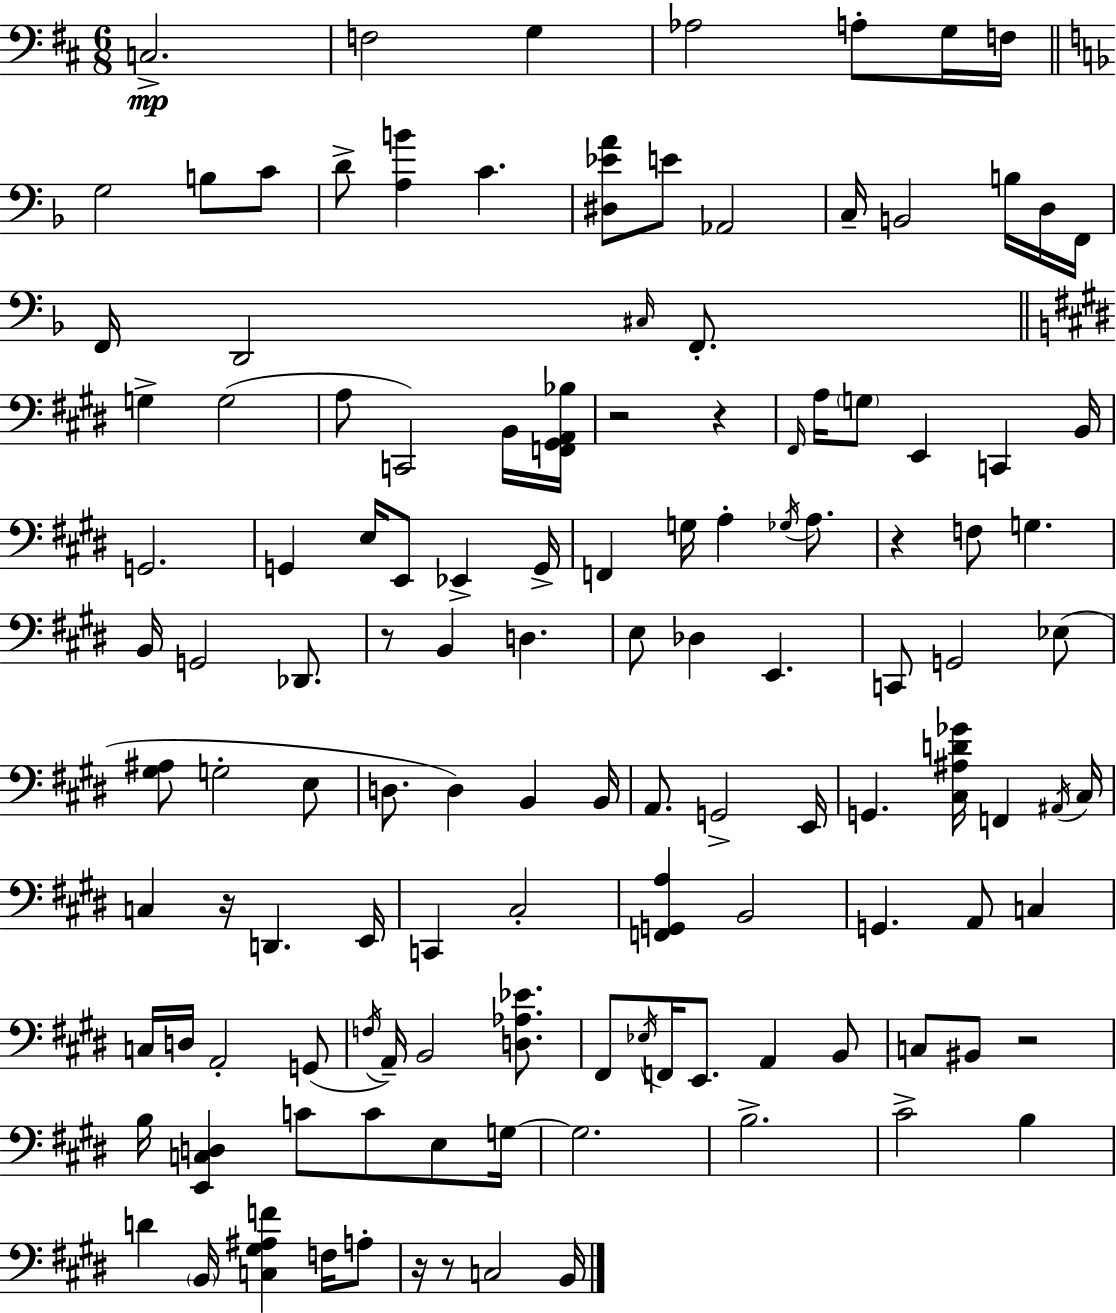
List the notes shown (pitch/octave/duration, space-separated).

C3/h. F3/h G3/q Ab3/h A3/e G3/s F3/s G3/h B3/e C4/e D4/e [A3,B4]/q C4/q. [D#3,Eb4,A4]/e E4/e Ab2/h C3/s B2/h B3/s D3/s F2/s F2/s D2/h {C#3/s} F2/e. G3/q G3/h A3/e C2/h B2/s [F2,G#2,A2,Bb3]/s R/h R/q {F#2/s} A3/s G3/e E2/q C2/q B2/s G2/h. G2/q E3/s E2/e Eb2/q G2/s F2/q G3/s A3/q {Gb3/s} A3/e. R/q F3/e G3/q. B2/s G2/h Db2/e. R/e B2/q D3/q. E3/e Db3/q E2/q. C2/e G2/h Eb3/e [G#3,A#3]/e G3/h E3/e D3/e. D3/q B2/q B2/s A2/e. G2/h E2/s G2/q. [C#3,A#3,D4,Gb4]/s F2/q {A#2/s} C#3/s C3/q R/s D2/q. E2/s C2/q C#3/h [F2,G2,A3]/q B2/h G2/q. A2/e C3/q C3/s D3/s A2/h G2/e {F3/s} A2/s B2/h [D3,Ab3,Eb4]/e. F#2/e {Eb3/s} F2/s E2/e. A2/q B2/e C3/e B#2/e R/h B3/s [E2,C3,D3]/q C4/e C4/e E3/e G3/s G3/h. B3/h. C#4/h B3/q D4/q B2/s [C3,G#3,A#3,F4]/q F3/s A3/e R/s R/e C3/h B2/s